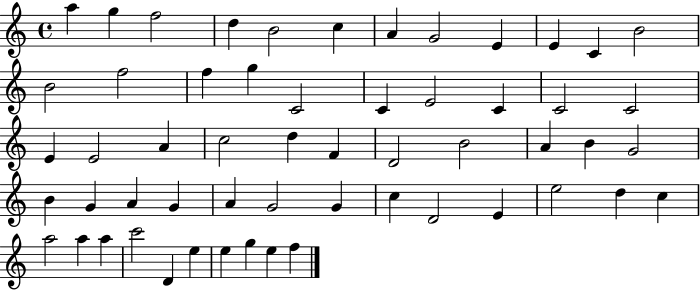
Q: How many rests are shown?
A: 0